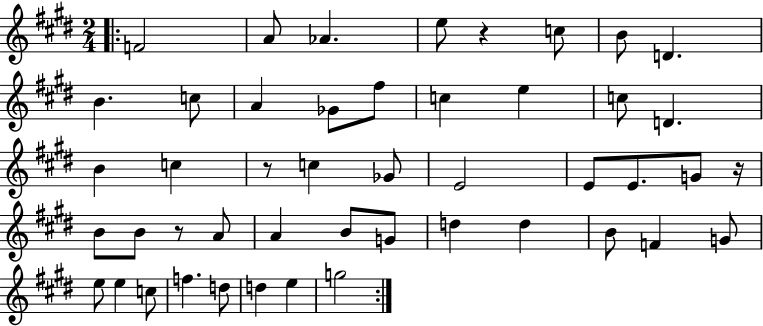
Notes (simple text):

F4/h A4/e Ab4/q. E5/e R/q C5/e B4/e D4/q. B4/q. C5/e A4/q Gb4/e F#5/e C5/q E5/q C5/e D4/q. B4/q C5/q R/e C5/q Gb4/e E4/h E4/e E4/e. G4/e R/s B4/e B4/e R/e A4/e A4/q B4/e G4/e D5/q D5/q B4/e F4/q G4/e E5/e E5/q C5/e F5/q. D5/e D5/q E5/q G5/h